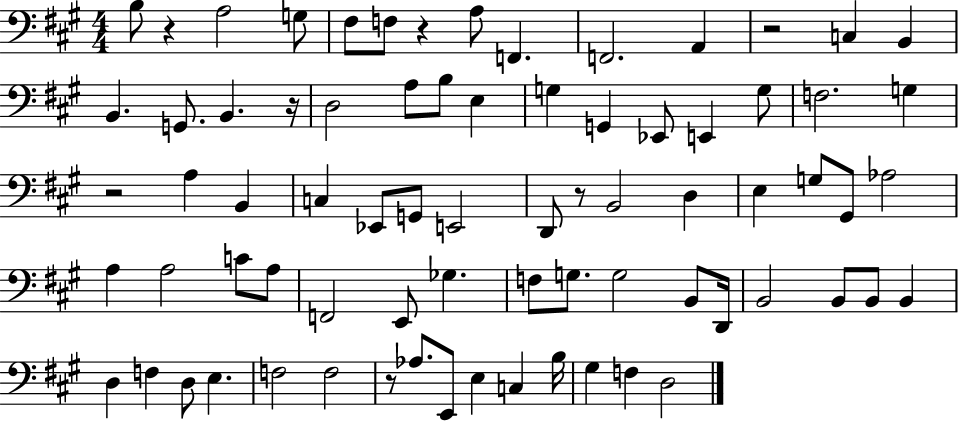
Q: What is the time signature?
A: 4/4